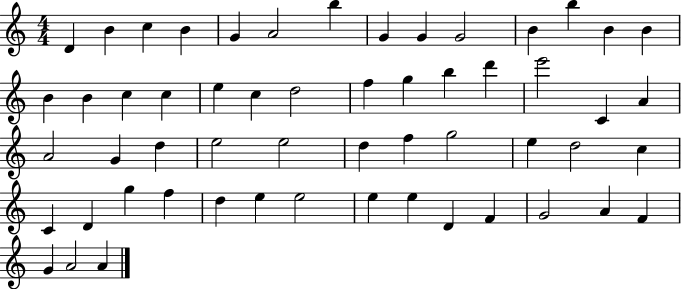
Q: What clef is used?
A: treble